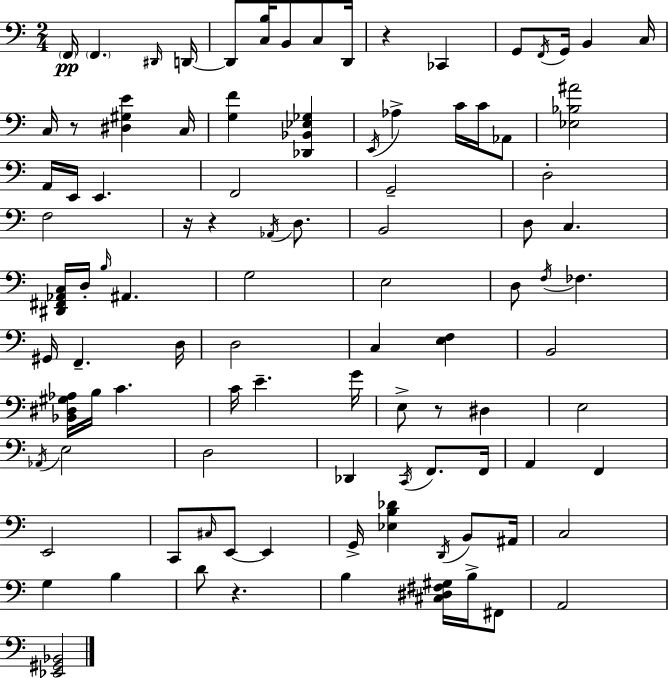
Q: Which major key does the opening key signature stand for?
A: C major